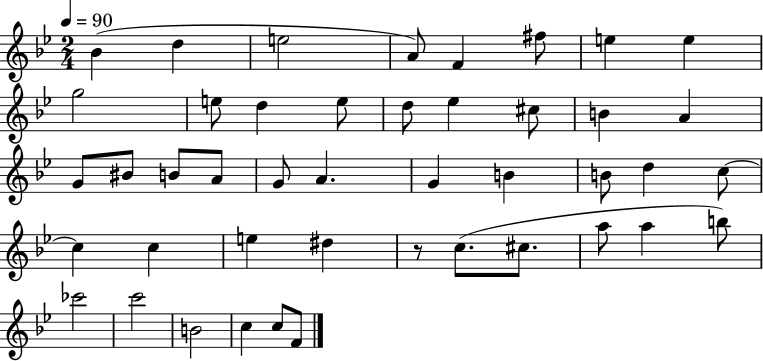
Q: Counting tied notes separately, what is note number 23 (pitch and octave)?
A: A4